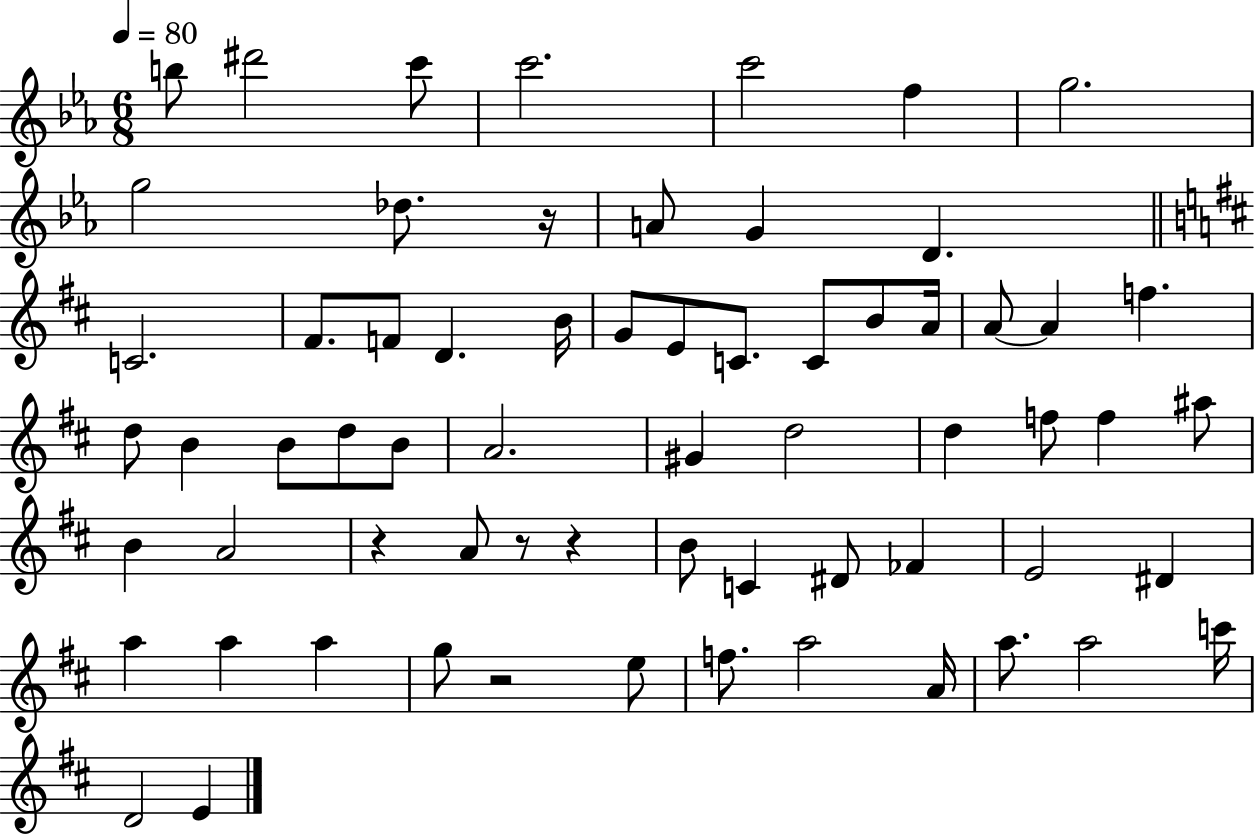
{
  \clef treble
  \numericTimeSignature
  \time 6/8
  \key ees \major
  \tempo 4 = 80
  b''8 dis'''2 c'''8 | c'''2. | c'''2 f''4 | g''2. | \break g''2 des''8. r16 | a'8 g'4 d'4. | \bar "||" \break \key d \major c'2. | fis'8. f'8 d'4. b'16 | g'8 e'8 c'8. c'8 b'8 a'16 | a'8~ a'4 f''4. | \break d''8 b'4 b'8 d''8 b'8 | a'2. | gis'4 d''2 | d''4 f''8 f''4 ais''8 | \break b'4 a'2 | r4 a'8 r8 r4 | b'8 c'4 dis'8 fes'4 | e'2 dis'4 | \break a''4 a''4 a''4 | g''8 r2 e''8 | f''8. a''2 a'16 | a''8. a''2 c'''16 | \break d'2 e'4 | \bar "|."
}